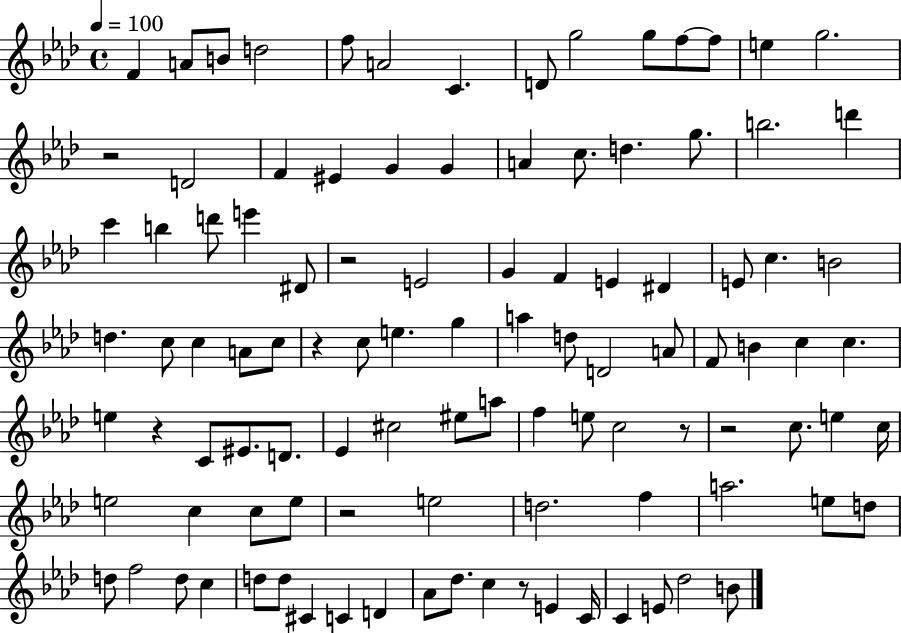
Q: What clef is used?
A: treble